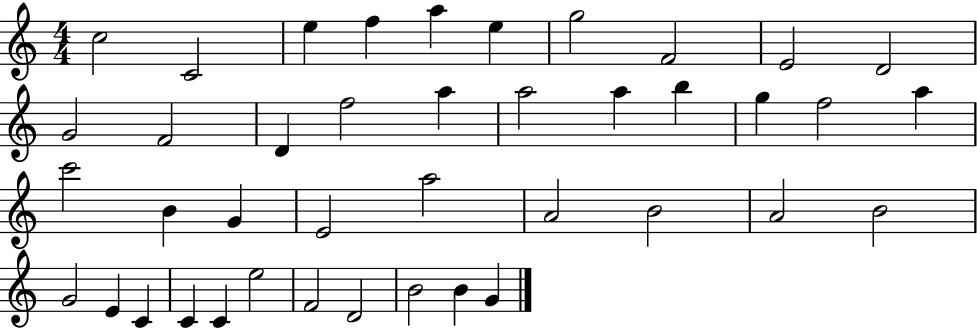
C5/h C4/h E5/q F5/q A5/q E5/q G5/h F4/h E4/h D4/h G4/h F4/h D4/q F5/h A5/q A5/h A5/q B5/q G5/q F5/h A5/q C6/h B4/q G4/q E4/h A5/h A4/h B4/h A4/h B4/h G4/h E4/q C4/q C4/q C4/q E5/h F4/h D4/h B4/h B4/q G4/q